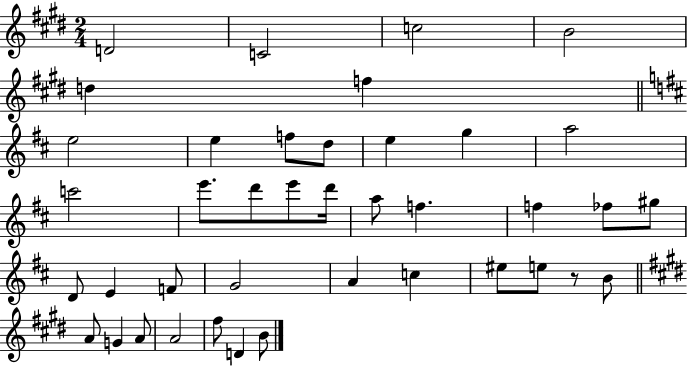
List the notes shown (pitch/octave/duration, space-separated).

D4/h C4/h C5/h B4/h D5/q F5/q E5/h E5/q F5/e D5/e E5/q G5/q A5/h C6/h E6/e. D6/e E6/e D6/s A5/e F5/q. F5/q Fb5/e G#5/e D4/e E4/q F4/e G4/h A4/q C5/q E#5/e E5/e R/e B4/e A4/e G4/q A4/e A4/h F#5/e D4/q B4/e